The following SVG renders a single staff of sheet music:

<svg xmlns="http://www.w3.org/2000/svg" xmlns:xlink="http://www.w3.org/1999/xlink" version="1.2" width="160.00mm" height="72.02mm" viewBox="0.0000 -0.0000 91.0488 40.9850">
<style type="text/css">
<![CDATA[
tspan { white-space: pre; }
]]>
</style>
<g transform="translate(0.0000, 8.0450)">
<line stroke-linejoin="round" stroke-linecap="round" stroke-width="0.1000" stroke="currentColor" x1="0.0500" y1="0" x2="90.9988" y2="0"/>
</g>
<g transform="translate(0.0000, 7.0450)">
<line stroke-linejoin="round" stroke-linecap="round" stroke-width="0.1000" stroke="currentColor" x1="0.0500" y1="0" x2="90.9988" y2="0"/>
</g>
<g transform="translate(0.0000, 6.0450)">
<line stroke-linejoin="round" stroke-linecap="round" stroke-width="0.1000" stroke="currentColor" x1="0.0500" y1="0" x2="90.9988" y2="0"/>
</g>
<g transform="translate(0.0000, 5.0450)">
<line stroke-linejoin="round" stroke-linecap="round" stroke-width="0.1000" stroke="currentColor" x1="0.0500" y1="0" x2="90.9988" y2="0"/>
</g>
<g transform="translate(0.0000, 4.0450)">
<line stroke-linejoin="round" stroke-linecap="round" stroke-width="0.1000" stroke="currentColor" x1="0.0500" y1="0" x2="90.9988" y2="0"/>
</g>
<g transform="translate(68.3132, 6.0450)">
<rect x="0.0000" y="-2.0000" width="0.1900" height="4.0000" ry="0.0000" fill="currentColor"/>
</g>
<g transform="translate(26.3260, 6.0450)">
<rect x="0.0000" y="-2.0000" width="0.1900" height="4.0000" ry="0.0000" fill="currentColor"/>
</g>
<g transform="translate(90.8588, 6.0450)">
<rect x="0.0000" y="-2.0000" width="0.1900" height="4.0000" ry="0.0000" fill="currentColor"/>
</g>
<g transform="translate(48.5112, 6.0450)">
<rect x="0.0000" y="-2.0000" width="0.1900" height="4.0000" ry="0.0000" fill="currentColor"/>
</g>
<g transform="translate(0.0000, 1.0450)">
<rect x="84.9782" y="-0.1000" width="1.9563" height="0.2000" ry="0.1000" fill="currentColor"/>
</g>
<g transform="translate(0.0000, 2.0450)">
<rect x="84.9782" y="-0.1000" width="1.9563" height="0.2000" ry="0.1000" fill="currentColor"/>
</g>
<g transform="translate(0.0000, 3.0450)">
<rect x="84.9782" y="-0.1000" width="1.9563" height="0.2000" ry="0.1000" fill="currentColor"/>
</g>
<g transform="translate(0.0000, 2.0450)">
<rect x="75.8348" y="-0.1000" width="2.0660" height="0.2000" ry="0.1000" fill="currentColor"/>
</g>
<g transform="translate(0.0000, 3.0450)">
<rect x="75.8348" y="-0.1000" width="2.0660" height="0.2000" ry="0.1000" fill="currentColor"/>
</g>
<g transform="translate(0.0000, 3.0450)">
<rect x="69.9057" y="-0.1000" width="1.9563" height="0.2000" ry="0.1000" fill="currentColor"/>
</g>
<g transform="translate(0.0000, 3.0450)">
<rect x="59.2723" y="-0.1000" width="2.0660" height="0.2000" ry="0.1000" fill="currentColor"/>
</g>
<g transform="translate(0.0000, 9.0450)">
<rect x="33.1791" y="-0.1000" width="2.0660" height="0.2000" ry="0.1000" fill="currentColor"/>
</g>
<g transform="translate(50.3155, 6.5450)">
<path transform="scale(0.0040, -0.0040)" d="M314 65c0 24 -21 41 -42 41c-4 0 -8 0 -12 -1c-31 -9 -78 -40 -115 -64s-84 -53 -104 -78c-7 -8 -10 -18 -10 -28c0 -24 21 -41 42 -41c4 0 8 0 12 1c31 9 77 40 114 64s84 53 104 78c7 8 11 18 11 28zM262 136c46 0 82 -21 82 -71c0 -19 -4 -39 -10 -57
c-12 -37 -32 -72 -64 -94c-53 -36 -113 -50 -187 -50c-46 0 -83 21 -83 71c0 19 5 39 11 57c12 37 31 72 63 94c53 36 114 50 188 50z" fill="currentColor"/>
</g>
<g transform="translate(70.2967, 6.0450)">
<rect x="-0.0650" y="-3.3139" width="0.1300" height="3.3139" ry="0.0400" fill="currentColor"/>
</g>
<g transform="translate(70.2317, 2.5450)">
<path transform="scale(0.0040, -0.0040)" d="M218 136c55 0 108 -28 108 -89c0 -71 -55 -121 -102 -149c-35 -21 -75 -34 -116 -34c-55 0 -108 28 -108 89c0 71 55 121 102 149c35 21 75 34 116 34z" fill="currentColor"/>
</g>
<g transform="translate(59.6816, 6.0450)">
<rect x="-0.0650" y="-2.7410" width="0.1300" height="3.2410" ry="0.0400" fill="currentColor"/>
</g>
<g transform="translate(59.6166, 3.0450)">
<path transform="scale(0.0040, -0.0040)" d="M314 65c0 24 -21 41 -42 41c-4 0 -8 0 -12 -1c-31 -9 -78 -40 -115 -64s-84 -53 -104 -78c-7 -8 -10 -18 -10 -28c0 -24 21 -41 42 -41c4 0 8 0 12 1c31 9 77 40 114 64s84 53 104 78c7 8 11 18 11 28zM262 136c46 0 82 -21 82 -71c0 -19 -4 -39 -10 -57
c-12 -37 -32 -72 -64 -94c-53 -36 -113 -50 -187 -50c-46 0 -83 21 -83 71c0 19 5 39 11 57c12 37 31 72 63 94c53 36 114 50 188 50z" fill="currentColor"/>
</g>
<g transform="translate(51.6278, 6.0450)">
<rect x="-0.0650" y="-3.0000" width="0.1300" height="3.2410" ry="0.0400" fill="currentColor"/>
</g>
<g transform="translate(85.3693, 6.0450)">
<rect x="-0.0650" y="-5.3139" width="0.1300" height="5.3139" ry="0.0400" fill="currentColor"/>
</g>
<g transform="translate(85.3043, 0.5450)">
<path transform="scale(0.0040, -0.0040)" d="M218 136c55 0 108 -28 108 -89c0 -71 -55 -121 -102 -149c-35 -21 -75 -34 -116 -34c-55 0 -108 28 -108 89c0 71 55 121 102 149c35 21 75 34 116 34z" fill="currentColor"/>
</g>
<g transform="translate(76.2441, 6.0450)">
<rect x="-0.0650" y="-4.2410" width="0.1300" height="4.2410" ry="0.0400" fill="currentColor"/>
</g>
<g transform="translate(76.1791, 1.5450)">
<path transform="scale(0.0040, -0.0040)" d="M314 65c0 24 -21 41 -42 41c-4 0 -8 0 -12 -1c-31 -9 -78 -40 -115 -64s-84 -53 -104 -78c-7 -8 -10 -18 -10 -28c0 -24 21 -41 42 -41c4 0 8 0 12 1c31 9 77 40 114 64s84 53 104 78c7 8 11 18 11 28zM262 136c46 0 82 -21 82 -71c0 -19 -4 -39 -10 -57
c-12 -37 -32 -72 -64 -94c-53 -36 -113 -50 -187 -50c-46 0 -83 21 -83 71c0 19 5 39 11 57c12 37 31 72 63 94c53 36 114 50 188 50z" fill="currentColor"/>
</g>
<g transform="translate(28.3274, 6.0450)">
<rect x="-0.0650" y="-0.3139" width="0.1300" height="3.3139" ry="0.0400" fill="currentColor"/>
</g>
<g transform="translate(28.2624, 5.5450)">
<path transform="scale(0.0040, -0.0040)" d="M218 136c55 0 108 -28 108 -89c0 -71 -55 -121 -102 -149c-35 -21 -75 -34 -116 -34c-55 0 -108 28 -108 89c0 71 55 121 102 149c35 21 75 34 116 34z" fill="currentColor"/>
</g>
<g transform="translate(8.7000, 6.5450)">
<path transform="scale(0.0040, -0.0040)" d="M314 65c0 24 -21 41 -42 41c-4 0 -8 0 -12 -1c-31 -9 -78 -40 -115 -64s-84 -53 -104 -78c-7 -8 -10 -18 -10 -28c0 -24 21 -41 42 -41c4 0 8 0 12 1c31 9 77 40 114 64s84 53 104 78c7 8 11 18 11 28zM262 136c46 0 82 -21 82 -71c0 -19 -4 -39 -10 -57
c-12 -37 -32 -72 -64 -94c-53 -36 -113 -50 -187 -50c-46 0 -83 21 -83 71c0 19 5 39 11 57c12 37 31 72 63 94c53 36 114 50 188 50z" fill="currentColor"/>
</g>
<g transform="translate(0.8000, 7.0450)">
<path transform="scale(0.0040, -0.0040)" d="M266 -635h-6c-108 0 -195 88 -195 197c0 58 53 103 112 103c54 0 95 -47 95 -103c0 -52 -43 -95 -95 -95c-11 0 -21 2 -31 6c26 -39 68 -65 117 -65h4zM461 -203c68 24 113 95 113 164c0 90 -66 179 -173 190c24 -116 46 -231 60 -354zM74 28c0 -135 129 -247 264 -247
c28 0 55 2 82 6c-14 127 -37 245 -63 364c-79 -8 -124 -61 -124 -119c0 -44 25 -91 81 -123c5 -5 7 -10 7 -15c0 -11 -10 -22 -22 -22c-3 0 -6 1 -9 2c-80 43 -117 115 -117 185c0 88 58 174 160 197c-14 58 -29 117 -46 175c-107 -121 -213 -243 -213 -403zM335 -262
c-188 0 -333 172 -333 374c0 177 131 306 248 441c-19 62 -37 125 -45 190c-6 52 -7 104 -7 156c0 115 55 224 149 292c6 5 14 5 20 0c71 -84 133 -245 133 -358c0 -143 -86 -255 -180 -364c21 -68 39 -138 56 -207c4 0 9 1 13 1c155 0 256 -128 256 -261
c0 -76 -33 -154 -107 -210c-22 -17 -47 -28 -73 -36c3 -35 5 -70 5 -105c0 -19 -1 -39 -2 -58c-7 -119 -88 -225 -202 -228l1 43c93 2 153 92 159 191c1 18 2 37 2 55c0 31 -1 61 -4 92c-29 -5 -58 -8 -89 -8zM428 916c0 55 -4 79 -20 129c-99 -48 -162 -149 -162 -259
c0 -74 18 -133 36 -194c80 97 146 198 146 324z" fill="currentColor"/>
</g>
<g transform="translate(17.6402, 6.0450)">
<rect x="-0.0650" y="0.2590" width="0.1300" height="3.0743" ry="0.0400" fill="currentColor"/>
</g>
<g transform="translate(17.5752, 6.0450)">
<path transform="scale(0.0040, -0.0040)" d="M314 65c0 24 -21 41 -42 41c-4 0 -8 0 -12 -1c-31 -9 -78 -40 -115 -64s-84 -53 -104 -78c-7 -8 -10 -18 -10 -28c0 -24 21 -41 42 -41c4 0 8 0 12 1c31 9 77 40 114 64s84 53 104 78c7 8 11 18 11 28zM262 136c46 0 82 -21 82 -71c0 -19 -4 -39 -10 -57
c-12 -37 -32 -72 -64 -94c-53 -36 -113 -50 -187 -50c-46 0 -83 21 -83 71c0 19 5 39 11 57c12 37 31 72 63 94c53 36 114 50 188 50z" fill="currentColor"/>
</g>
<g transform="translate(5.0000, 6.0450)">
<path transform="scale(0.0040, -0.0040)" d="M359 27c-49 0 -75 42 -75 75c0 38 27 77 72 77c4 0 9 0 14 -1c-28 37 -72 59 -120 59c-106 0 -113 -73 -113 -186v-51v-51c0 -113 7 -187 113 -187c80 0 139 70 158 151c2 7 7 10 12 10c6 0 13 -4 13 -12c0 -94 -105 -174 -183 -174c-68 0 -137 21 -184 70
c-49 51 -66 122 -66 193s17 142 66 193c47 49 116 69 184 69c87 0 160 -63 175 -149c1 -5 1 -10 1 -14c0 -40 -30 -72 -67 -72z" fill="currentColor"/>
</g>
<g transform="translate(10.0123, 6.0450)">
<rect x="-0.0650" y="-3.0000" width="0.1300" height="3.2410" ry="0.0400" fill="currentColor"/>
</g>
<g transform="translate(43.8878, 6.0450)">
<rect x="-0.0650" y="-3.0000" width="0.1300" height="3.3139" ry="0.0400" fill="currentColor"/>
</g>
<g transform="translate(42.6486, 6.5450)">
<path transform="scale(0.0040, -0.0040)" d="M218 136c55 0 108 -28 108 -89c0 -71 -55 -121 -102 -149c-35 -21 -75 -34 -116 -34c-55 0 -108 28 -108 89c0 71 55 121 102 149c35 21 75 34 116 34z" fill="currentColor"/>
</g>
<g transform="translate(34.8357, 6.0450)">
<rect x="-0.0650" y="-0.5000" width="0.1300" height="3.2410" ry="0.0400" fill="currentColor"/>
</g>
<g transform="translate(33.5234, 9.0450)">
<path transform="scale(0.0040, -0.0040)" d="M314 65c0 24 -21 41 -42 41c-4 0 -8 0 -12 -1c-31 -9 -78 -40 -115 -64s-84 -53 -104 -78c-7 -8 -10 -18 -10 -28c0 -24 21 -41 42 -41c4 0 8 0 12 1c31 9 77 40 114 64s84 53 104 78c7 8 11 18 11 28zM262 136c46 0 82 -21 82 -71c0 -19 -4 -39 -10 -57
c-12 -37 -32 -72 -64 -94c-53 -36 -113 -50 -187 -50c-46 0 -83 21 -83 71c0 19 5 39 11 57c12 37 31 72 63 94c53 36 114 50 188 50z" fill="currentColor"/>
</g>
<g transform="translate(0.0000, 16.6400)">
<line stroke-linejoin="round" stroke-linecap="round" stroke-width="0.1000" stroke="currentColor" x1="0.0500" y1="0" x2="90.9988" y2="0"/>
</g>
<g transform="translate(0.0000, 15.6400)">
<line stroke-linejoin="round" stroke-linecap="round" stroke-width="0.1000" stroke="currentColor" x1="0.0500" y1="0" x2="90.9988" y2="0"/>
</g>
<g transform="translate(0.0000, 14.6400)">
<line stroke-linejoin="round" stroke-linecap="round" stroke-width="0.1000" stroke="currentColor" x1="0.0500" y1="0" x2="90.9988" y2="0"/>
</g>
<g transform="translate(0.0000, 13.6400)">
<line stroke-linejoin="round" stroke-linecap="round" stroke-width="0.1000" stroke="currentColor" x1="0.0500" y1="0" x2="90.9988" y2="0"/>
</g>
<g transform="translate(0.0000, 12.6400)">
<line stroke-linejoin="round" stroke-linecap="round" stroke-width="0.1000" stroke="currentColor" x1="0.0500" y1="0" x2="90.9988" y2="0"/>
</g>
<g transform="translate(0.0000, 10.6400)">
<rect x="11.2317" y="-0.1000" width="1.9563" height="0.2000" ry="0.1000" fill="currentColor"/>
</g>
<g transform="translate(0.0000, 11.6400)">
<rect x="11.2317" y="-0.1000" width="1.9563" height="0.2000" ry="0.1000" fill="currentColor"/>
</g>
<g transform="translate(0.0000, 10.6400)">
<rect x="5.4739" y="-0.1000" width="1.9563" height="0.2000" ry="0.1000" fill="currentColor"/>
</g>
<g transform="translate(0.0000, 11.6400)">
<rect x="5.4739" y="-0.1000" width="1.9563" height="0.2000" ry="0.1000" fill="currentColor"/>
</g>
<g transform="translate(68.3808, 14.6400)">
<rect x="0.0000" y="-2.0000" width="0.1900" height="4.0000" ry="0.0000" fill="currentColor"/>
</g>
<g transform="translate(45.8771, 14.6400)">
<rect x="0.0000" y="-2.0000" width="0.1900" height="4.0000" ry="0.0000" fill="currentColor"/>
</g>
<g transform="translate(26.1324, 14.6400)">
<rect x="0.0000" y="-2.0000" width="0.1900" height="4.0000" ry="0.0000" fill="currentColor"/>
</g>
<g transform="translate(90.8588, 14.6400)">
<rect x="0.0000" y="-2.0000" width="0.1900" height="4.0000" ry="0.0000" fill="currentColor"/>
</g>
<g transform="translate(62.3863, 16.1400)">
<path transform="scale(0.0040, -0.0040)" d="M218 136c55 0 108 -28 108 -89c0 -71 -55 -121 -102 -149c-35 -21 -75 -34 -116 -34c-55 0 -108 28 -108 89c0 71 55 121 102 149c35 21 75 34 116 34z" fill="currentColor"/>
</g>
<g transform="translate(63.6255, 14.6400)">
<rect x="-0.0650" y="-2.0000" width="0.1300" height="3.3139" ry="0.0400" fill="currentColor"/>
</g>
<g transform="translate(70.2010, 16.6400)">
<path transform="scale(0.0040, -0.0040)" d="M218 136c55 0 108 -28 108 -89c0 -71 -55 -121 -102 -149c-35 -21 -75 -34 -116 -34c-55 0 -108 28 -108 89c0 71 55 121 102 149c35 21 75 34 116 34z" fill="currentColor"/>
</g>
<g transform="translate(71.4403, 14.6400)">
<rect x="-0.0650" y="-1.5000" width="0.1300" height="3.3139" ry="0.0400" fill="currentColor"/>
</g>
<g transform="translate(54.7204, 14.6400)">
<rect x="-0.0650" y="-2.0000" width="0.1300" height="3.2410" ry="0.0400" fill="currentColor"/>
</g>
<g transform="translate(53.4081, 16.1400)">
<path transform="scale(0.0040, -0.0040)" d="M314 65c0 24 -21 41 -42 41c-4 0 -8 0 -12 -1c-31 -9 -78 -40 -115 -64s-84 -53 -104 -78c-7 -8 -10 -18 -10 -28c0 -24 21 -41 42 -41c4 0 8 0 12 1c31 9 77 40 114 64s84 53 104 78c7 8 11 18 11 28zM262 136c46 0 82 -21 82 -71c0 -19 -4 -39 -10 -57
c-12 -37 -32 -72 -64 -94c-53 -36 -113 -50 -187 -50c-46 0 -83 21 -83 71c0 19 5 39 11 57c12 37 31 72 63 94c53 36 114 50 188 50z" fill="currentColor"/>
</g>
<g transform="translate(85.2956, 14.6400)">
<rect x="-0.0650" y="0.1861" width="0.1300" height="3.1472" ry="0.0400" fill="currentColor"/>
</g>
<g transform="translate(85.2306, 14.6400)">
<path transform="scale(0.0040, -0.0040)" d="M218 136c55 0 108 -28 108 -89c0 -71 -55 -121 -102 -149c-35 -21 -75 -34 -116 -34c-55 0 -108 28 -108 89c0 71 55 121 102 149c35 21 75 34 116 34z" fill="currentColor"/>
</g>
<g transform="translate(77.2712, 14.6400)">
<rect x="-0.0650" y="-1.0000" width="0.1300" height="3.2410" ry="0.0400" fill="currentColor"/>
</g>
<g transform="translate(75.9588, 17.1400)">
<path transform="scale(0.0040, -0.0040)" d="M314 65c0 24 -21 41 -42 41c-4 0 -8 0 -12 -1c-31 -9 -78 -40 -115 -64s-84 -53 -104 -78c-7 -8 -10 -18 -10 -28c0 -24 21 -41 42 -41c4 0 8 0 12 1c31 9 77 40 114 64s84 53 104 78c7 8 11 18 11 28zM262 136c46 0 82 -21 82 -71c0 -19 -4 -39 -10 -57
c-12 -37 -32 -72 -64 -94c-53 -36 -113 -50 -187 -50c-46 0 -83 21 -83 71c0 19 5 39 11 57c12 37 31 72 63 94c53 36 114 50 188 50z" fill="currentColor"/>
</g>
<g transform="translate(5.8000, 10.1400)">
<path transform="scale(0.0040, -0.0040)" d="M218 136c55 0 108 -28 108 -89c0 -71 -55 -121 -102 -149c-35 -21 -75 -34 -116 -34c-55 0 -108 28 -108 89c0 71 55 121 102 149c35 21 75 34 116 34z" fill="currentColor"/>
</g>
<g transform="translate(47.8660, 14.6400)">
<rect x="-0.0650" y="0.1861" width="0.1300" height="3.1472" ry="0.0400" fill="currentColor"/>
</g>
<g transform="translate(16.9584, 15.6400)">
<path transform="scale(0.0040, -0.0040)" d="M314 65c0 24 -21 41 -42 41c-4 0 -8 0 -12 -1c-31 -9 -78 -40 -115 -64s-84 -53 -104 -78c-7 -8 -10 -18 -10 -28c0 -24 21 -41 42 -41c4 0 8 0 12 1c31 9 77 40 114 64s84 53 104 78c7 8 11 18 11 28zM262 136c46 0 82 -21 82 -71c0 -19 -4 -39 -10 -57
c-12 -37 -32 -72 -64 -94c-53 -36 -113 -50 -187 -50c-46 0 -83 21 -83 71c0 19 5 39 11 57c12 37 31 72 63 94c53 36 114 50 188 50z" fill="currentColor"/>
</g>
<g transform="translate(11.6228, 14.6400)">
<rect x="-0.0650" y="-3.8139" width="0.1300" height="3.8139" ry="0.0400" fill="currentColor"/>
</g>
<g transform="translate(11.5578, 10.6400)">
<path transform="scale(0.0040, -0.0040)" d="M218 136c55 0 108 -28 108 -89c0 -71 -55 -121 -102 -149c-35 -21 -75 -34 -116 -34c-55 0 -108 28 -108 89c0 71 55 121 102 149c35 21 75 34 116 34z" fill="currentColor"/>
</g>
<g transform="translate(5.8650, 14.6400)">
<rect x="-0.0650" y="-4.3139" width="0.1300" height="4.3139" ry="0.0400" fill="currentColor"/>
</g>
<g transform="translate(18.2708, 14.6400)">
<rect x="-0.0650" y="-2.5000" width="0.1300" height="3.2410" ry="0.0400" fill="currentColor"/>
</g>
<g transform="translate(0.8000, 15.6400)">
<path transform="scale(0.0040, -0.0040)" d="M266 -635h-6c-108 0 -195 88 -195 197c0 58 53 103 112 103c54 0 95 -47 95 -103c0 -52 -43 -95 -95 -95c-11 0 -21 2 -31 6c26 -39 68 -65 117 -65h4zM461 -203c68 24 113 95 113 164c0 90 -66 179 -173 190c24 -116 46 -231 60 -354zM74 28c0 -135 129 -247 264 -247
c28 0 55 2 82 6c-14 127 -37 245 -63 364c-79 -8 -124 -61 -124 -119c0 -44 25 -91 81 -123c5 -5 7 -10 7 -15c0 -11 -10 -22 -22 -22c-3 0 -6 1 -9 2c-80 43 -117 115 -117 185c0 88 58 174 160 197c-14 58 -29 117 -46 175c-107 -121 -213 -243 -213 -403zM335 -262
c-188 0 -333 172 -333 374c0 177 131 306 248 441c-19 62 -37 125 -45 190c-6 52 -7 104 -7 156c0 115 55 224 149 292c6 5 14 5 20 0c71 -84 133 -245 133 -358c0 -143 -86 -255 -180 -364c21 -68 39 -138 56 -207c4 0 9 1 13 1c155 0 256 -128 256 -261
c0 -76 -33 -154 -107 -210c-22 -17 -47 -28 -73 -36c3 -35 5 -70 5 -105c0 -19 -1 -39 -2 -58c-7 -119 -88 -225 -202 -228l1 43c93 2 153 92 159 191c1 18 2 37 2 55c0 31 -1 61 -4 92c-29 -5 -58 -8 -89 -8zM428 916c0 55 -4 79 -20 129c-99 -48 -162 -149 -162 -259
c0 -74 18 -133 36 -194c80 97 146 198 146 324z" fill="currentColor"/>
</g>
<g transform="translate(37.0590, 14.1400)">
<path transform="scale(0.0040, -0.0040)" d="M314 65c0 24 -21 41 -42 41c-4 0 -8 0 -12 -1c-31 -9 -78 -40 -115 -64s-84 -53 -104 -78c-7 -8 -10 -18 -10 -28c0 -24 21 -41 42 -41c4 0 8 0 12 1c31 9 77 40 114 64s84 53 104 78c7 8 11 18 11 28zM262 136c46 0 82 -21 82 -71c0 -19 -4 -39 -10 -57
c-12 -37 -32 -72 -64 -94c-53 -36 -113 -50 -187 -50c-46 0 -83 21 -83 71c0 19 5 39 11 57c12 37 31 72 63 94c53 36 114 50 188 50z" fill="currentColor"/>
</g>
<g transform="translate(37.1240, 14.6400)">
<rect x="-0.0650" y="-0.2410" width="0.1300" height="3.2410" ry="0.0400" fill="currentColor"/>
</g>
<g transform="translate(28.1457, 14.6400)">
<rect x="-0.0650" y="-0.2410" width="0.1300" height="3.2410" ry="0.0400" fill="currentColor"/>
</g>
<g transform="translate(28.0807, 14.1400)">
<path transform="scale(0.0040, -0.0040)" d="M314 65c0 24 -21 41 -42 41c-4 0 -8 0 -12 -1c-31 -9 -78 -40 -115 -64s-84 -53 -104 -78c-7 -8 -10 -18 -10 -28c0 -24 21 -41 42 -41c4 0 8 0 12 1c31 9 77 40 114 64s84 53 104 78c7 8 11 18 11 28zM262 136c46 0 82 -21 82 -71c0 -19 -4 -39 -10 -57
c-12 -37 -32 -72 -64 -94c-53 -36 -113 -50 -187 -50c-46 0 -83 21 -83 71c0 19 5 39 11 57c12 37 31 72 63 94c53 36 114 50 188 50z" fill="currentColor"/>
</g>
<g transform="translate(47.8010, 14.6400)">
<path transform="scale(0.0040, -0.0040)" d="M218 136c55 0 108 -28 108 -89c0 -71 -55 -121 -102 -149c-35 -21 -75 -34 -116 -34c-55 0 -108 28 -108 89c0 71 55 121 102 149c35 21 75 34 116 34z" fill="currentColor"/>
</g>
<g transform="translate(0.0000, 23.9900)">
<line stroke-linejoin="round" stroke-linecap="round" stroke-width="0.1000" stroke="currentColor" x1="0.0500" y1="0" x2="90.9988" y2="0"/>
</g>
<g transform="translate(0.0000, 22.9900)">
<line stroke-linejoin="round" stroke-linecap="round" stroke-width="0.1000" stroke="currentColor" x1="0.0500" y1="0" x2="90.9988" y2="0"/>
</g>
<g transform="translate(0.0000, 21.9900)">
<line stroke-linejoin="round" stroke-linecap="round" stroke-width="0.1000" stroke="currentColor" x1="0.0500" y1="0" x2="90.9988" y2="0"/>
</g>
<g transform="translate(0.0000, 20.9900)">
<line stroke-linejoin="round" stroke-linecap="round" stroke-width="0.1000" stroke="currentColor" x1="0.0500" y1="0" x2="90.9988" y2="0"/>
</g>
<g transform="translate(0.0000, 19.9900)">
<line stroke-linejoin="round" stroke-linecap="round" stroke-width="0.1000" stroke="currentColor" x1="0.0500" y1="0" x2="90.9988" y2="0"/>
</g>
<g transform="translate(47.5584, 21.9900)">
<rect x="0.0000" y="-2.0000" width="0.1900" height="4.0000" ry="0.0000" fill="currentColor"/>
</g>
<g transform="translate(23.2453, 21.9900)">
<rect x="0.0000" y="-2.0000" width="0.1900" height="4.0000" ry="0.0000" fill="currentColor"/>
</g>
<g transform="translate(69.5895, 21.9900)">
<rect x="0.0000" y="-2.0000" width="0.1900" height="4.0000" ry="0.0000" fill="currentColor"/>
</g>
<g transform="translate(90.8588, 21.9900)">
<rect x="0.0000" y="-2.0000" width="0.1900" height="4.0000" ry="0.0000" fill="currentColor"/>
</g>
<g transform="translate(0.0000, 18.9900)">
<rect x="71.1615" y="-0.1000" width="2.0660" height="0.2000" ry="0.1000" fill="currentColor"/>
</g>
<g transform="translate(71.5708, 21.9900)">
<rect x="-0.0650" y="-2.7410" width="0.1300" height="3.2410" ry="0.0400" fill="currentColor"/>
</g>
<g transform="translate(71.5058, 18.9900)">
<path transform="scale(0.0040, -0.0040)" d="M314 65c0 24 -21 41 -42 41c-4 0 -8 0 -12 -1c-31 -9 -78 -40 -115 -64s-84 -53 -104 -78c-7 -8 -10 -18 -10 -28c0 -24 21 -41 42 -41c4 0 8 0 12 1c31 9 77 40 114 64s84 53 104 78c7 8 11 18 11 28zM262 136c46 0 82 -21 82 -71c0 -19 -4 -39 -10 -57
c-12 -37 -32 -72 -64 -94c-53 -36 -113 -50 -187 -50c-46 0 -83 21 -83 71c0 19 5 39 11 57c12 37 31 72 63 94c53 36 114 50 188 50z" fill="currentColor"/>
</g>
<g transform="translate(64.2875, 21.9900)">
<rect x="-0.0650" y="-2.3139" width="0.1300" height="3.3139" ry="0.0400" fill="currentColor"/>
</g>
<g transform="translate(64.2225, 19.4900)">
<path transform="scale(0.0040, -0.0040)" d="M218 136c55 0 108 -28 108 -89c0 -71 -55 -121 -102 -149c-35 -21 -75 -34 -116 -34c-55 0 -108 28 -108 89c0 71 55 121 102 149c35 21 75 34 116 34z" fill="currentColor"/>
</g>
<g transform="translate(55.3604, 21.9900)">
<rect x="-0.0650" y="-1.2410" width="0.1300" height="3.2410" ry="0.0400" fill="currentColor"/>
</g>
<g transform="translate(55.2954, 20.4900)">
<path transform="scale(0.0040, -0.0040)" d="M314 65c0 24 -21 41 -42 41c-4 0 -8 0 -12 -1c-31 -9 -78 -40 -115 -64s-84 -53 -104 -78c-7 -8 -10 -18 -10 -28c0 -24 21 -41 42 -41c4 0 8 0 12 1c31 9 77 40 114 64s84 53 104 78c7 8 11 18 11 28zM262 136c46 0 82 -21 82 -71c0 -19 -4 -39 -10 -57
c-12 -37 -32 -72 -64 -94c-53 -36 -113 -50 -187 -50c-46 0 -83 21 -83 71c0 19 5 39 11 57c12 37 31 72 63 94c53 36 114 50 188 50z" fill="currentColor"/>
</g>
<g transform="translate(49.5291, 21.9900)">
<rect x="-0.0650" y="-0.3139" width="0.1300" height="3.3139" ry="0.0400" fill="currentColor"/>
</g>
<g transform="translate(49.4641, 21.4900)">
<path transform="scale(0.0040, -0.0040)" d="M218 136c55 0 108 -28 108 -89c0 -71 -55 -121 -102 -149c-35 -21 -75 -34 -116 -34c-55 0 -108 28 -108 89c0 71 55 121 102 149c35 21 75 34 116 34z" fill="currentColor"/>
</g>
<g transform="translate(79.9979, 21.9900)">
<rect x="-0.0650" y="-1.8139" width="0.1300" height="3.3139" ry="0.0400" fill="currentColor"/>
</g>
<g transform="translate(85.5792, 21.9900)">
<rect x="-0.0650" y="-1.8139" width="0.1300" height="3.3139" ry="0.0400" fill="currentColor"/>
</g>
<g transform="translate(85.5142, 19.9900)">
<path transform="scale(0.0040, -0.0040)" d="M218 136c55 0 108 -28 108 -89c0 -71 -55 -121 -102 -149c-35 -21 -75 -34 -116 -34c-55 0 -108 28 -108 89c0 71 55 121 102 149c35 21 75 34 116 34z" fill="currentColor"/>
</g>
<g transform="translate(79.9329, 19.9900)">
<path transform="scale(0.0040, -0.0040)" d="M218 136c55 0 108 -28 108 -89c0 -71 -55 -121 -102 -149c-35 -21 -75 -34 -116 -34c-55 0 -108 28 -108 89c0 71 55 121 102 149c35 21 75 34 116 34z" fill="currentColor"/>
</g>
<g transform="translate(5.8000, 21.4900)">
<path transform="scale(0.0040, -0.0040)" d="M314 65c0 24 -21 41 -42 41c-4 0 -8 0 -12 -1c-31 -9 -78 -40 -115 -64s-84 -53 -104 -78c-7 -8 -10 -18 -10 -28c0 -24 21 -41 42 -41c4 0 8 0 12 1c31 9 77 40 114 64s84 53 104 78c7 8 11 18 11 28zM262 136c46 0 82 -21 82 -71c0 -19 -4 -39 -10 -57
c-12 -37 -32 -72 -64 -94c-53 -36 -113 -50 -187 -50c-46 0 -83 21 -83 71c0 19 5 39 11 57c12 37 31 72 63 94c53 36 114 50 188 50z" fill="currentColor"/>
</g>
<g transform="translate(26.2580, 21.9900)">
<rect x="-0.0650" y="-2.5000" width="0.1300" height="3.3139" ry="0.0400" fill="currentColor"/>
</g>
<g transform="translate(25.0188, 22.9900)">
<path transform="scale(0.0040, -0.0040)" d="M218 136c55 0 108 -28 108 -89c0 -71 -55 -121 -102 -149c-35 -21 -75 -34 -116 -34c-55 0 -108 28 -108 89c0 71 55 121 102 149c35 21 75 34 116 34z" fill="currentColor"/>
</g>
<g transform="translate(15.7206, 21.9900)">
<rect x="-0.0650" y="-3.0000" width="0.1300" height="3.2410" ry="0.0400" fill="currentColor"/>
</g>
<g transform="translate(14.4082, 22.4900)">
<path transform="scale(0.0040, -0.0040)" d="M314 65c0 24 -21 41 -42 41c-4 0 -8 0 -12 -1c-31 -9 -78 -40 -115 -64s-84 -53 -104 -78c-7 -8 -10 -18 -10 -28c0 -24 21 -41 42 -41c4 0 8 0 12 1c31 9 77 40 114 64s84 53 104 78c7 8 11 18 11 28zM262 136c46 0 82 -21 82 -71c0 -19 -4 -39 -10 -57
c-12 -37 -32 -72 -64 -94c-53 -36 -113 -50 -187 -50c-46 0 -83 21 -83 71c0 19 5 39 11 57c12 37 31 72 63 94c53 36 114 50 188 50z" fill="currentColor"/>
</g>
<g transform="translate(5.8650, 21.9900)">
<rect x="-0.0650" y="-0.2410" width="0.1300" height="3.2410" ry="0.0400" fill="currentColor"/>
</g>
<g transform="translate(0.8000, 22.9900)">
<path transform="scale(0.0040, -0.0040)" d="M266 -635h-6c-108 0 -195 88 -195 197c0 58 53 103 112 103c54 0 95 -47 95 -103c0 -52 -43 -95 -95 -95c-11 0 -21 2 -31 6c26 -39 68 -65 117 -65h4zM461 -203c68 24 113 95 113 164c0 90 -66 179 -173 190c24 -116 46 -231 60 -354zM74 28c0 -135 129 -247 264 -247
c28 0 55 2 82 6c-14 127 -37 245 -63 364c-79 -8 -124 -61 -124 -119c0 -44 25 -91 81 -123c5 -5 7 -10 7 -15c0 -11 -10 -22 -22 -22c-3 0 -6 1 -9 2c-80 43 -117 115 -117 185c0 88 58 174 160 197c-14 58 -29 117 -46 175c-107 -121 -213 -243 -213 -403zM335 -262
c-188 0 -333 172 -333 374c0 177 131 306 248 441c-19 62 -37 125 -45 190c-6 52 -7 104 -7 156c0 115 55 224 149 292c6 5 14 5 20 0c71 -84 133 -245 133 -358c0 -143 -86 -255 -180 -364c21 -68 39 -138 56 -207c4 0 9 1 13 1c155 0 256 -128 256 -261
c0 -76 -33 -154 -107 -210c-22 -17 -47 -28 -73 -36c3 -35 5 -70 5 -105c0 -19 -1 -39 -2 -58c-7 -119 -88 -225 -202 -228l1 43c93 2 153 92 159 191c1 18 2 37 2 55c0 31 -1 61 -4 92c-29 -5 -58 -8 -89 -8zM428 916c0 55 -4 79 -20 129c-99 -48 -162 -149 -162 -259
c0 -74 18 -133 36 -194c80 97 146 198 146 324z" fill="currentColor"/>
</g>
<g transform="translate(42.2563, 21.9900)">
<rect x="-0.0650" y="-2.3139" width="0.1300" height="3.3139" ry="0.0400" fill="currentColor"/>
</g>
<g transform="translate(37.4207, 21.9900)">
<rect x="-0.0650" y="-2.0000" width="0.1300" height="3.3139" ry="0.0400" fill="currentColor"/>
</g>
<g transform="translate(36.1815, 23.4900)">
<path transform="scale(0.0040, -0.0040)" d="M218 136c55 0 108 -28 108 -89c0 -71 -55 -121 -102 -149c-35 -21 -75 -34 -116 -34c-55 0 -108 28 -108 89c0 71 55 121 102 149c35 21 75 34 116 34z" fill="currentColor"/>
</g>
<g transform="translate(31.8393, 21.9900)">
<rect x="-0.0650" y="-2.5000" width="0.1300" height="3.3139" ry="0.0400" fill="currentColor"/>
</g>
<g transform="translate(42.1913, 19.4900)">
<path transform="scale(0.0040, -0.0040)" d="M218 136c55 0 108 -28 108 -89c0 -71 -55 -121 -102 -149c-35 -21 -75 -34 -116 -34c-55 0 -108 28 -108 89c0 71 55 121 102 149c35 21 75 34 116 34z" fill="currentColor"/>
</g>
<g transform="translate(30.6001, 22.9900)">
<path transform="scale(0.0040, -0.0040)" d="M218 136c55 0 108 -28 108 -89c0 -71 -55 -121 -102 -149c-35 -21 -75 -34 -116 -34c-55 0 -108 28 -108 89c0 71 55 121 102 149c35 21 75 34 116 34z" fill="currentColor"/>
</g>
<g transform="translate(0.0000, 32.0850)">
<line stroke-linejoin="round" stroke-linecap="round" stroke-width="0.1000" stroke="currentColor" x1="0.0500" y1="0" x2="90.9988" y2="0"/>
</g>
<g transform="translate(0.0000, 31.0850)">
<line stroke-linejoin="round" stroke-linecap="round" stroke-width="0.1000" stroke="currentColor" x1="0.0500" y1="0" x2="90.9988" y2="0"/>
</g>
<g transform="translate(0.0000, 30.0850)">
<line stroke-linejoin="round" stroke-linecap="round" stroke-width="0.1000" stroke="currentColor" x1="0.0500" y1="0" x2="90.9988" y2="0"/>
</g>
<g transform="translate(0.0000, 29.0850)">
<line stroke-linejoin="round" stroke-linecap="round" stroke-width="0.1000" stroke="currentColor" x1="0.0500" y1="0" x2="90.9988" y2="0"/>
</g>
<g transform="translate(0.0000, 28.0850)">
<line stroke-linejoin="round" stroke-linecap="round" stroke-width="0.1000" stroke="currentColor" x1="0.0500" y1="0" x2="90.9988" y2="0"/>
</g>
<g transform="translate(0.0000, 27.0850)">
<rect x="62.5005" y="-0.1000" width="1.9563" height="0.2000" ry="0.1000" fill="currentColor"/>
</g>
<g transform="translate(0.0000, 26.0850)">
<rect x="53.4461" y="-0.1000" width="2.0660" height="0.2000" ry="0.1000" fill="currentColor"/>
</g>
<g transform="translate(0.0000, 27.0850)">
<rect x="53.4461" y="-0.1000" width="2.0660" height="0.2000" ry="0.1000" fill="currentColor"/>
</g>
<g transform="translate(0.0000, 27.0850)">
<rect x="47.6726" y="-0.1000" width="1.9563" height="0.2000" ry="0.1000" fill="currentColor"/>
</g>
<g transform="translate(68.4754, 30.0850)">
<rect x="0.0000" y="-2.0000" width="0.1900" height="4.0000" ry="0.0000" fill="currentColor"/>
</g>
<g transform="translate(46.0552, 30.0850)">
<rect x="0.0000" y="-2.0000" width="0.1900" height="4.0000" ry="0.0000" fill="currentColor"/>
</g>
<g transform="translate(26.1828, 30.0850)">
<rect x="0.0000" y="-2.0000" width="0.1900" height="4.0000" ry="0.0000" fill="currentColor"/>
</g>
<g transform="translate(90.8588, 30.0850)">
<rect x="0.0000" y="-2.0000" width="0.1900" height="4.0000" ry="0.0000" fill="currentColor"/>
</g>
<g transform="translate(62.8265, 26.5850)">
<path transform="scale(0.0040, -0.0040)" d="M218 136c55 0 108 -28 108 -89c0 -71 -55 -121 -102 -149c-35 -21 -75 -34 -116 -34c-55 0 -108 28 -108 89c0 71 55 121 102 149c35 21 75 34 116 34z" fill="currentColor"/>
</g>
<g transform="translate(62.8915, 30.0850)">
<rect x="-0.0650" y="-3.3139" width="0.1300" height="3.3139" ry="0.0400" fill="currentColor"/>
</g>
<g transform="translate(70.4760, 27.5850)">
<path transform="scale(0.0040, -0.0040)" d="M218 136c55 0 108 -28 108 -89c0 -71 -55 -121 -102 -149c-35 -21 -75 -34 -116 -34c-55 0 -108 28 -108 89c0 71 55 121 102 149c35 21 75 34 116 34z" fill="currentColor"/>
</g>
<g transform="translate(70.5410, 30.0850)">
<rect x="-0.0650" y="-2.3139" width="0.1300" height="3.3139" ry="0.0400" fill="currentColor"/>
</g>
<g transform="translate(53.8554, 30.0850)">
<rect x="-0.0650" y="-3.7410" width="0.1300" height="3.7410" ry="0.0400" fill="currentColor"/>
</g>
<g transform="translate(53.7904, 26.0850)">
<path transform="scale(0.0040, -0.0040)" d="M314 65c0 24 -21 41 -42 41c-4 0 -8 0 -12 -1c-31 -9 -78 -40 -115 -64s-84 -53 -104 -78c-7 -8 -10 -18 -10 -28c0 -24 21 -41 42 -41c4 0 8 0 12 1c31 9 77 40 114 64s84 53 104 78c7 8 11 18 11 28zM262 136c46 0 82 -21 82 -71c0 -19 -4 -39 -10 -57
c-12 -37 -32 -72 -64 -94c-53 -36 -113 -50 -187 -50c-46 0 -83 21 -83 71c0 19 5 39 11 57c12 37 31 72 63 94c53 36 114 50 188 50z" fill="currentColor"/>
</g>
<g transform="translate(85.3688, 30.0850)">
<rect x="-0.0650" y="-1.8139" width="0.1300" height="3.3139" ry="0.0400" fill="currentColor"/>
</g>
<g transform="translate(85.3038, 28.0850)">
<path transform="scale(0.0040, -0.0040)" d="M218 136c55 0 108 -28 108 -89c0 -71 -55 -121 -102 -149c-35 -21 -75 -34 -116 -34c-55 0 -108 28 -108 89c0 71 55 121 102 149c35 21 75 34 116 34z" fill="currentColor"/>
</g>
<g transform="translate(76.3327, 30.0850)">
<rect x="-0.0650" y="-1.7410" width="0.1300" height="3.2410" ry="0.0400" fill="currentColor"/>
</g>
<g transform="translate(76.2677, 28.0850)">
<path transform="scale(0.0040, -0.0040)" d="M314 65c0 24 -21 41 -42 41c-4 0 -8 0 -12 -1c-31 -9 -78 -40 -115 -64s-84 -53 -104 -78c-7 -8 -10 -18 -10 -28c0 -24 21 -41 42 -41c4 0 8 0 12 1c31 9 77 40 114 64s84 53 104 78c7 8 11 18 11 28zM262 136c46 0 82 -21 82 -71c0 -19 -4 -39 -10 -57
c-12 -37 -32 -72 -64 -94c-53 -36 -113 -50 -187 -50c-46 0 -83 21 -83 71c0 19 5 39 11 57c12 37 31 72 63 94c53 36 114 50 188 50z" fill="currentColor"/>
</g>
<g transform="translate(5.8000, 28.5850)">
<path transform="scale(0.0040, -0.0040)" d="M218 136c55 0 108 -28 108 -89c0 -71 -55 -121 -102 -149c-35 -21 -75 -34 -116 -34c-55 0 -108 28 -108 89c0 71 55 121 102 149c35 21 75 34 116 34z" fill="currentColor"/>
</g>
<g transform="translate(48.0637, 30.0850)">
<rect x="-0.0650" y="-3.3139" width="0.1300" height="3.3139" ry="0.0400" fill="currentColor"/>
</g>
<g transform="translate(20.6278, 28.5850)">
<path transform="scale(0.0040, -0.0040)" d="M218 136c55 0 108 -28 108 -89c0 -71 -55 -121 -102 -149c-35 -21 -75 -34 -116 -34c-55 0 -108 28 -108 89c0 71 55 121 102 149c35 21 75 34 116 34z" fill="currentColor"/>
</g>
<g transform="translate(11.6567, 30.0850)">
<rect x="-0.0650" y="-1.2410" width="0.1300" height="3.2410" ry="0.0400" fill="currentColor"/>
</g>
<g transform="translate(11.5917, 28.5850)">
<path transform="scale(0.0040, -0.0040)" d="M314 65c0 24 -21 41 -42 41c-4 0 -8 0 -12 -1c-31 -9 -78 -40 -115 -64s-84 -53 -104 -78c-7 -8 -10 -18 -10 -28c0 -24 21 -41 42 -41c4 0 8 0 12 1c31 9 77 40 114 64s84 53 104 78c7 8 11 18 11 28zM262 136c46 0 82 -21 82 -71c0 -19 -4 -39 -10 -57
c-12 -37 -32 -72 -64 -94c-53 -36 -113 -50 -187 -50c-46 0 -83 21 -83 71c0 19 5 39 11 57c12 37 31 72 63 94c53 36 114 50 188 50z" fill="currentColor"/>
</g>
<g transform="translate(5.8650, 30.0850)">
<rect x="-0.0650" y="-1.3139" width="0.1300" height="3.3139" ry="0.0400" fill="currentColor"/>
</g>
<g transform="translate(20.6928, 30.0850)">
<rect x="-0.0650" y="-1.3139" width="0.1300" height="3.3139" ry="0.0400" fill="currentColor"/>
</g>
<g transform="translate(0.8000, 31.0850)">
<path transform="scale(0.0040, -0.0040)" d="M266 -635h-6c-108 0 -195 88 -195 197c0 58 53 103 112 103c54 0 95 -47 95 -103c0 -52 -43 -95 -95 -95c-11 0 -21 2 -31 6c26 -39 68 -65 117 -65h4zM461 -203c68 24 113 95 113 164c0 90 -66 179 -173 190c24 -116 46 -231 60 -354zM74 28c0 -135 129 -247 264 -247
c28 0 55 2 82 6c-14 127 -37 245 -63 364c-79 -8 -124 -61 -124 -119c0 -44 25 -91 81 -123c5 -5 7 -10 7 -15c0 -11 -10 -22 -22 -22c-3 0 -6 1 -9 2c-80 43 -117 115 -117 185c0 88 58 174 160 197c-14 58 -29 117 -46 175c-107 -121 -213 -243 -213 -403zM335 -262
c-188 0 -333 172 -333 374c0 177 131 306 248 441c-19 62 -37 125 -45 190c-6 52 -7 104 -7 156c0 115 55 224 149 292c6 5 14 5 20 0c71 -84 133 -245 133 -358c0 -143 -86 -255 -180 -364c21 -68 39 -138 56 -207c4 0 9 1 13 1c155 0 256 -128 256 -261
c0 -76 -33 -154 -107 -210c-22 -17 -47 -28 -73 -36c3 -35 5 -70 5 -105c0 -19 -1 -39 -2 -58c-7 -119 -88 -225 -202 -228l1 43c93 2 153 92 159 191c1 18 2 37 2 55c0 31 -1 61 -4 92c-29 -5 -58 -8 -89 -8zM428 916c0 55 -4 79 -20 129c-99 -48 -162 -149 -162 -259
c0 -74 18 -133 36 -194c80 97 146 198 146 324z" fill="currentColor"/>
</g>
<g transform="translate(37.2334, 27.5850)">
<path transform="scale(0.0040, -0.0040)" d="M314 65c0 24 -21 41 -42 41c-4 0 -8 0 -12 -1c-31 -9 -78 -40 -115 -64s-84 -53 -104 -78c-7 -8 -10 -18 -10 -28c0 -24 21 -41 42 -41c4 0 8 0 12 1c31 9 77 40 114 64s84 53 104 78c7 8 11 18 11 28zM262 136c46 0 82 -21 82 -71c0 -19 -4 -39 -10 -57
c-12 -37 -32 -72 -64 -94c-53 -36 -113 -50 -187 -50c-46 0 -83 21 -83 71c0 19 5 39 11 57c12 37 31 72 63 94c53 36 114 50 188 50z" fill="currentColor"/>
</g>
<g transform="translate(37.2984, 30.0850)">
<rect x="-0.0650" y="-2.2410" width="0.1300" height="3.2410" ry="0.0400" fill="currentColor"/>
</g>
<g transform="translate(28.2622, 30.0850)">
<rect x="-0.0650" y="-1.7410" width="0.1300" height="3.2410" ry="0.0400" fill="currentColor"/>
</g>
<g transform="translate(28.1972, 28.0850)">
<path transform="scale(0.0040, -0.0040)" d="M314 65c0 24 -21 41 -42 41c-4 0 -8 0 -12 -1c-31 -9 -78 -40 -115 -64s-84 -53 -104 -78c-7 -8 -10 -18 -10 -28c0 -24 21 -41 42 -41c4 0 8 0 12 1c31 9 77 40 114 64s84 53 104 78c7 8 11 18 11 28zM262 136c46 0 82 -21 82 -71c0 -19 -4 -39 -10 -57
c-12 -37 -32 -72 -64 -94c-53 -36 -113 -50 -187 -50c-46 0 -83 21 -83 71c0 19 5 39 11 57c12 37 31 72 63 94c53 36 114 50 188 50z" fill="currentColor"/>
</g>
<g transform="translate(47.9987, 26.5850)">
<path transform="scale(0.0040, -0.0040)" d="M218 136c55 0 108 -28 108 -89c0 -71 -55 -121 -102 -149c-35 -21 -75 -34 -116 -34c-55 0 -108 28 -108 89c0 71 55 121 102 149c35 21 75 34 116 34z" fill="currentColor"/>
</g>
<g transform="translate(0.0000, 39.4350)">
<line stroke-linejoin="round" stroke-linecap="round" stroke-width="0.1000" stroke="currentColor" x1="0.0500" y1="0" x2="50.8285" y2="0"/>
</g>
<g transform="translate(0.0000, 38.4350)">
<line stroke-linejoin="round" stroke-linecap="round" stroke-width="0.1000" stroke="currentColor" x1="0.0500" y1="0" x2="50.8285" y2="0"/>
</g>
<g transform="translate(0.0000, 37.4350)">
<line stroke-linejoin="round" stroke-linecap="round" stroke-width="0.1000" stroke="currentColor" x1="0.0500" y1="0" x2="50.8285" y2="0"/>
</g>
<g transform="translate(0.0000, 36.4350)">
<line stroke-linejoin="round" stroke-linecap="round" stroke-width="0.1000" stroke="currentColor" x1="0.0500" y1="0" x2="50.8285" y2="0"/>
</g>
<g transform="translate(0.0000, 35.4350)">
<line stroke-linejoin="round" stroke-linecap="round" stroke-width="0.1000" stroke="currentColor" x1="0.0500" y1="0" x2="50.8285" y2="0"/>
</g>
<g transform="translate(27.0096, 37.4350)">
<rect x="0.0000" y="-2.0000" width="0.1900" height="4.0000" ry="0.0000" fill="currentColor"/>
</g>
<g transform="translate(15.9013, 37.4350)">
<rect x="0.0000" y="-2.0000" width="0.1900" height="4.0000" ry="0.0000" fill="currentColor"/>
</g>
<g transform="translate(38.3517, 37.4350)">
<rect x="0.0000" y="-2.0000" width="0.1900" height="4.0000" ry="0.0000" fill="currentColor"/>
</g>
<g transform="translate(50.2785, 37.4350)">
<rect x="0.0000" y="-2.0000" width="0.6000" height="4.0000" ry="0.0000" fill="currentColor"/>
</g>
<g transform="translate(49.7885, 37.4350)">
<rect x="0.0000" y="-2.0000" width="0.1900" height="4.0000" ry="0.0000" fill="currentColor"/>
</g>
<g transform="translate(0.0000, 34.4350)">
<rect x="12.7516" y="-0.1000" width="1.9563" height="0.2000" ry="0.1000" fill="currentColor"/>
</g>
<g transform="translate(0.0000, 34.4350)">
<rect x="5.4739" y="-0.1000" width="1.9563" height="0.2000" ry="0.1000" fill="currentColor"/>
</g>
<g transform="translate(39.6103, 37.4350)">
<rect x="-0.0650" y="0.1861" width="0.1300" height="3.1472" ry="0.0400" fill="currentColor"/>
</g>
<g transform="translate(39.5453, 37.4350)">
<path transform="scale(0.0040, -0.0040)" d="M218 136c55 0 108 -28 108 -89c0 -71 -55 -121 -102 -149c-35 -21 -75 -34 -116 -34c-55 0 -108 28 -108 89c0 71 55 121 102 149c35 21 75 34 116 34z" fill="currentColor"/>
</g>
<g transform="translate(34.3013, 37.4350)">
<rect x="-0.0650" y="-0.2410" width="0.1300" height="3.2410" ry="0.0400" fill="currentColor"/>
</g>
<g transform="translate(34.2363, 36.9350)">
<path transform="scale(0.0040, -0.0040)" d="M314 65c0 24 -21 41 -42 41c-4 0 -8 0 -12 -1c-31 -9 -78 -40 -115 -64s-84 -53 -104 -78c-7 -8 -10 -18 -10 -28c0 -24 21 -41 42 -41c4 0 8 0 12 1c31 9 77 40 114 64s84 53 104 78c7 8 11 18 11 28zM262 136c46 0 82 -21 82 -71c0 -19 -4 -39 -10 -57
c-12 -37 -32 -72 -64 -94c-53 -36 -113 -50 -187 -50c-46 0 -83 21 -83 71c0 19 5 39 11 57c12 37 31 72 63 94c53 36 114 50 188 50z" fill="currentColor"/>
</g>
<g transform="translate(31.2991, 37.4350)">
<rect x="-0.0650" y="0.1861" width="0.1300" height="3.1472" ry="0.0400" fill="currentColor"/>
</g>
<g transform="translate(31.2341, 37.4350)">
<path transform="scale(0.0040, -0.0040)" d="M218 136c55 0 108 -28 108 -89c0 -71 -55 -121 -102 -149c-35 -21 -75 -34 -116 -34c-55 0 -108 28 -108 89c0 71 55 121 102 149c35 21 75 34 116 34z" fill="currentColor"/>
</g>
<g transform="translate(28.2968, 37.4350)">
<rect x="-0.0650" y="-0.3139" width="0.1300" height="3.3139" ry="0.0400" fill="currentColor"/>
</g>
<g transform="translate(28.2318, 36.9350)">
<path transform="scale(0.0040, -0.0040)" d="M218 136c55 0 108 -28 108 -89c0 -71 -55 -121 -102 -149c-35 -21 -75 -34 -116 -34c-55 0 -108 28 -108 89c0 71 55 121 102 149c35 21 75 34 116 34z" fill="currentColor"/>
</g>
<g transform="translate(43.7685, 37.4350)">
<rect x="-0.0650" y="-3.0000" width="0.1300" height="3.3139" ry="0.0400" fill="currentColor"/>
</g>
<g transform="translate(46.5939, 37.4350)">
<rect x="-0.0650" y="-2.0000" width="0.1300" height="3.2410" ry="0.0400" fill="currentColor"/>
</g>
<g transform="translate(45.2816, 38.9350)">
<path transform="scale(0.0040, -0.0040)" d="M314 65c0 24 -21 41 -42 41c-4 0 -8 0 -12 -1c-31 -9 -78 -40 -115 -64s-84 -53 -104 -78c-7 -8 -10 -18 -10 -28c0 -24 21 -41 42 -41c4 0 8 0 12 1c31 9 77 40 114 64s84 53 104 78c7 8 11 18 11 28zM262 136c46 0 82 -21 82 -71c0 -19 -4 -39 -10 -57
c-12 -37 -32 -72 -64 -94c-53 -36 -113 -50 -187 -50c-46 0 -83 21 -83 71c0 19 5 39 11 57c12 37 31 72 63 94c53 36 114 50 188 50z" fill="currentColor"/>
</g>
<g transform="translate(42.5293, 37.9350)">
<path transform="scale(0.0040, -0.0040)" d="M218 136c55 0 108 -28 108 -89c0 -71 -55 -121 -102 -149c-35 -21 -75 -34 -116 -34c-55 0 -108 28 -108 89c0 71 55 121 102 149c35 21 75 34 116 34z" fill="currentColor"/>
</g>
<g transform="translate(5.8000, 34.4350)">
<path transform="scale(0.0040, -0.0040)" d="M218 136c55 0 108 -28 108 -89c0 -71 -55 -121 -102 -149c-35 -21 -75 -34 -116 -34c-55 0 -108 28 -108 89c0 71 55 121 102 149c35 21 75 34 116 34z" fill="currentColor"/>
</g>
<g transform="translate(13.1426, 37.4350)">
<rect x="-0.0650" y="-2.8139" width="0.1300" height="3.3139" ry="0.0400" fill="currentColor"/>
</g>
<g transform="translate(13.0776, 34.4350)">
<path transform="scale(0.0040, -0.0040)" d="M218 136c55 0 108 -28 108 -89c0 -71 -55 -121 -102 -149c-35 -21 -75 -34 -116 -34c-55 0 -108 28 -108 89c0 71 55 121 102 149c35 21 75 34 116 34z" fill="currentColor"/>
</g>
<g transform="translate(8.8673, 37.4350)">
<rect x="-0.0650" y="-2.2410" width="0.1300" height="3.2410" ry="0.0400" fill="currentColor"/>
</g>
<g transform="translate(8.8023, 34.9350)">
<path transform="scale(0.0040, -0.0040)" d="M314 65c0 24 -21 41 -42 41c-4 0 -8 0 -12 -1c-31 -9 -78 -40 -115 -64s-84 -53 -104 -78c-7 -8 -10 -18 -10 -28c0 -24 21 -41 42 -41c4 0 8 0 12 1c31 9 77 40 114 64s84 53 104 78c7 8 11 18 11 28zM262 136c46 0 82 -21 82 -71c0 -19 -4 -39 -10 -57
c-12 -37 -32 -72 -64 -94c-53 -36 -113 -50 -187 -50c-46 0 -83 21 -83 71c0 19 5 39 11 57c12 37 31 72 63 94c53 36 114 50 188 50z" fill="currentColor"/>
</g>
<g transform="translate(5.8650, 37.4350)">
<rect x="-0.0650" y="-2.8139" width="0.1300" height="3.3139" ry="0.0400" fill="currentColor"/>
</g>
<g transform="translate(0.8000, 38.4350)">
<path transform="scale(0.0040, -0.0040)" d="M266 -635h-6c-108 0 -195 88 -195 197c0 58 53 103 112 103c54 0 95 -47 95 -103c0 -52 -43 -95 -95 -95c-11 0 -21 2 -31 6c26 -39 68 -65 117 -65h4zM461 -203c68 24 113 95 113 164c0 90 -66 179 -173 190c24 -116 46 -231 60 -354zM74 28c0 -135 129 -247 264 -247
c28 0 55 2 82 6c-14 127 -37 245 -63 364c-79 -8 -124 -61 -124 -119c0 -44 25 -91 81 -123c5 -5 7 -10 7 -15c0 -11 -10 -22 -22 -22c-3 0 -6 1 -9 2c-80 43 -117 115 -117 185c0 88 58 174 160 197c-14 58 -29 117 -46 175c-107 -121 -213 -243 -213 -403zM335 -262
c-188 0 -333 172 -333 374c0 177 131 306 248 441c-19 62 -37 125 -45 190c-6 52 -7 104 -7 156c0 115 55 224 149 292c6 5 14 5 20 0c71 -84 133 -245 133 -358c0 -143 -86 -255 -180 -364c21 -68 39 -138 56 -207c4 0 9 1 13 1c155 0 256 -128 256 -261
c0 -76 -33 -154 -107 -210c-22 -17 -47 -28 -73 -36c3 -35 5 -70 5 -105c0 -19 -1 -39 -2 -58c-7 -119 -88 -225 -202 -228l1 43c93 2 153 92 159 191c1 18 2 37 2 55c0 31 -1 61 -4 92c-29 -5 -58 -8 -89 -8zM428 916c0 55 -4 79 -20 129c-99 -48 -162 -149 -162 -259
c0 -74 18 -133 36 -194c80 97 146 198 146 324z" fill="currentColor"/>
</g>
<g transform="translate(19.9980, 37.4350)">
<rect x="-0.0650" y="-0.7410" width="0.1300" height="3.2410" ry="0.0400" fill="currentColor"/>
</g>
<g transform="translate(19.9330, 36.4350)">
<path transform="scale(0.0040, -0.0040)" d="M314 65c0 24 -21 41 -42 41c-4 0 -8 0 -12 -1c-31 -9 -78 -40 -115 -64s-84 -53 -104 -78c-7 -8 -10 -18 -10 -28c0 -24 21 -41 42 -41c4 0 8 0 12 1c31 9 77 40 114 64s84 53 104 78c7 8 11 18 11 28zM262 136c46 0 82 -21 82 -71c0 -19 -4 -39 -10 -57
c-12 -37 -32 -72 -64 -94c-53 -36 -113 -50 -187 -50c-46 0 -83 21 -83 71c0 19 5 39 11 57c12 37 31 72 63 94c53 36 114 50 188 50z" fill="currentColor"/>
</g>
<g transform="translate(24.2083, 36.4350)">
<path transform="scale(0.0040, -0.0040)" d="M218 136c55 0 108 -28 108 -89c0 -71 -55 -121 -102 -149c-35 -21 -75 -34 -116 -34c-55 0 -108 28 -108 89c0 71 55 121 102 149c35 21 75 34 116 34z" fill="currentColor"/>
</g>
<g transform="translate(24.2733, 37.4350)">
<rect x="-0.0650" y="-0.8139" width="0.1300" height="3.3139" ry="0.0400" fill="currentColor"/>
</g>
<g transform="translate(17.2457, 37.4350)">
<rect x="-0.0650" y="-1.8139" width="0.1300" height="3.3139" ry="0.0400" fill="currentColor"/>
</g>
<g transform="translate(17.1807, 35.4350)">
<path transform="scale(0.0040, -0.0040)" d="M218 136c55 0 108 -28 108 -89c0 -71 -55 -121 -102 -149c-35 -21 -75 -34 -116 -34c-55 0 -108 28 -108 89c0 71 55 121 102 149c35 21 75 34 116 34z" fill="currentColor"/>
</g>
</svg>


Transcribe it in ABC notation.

X:1
T:
M:C
L:1/8
K:C
A4 B4 | c2 C4 A2 | A4 a4 | b2 d'4 f'2 |
d'2 c'2 G4 | c4 c4 | B2 F4 F2 | E2 D4 B2 |
c4 A4 | G2 G2 F2 g2 | c2 e4 g2 | a4 f2 f2 |
e2 e4 e2 | f4 g4 | b2 c'4 b2 | g2 f4 f2 |
a2 g4 a2 | f2 d4 d2 | c2 B2 c4 | B2 A2 F4 |]